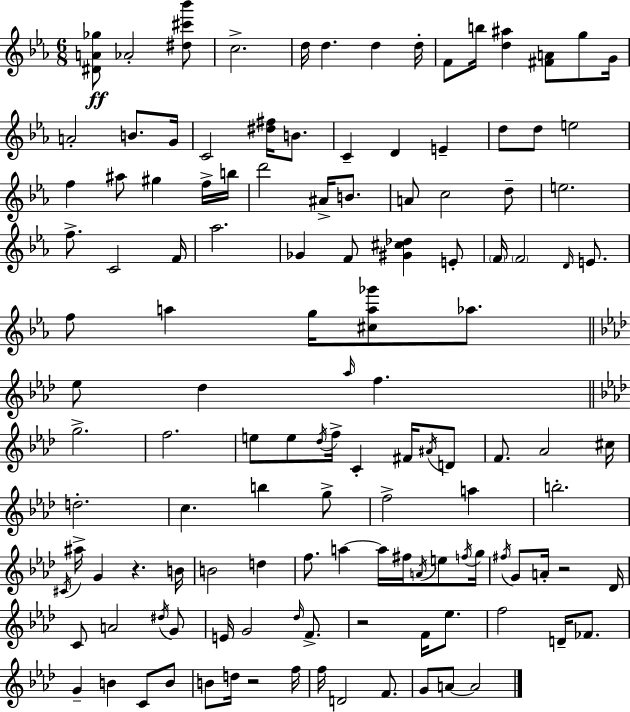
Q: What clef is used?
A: treble